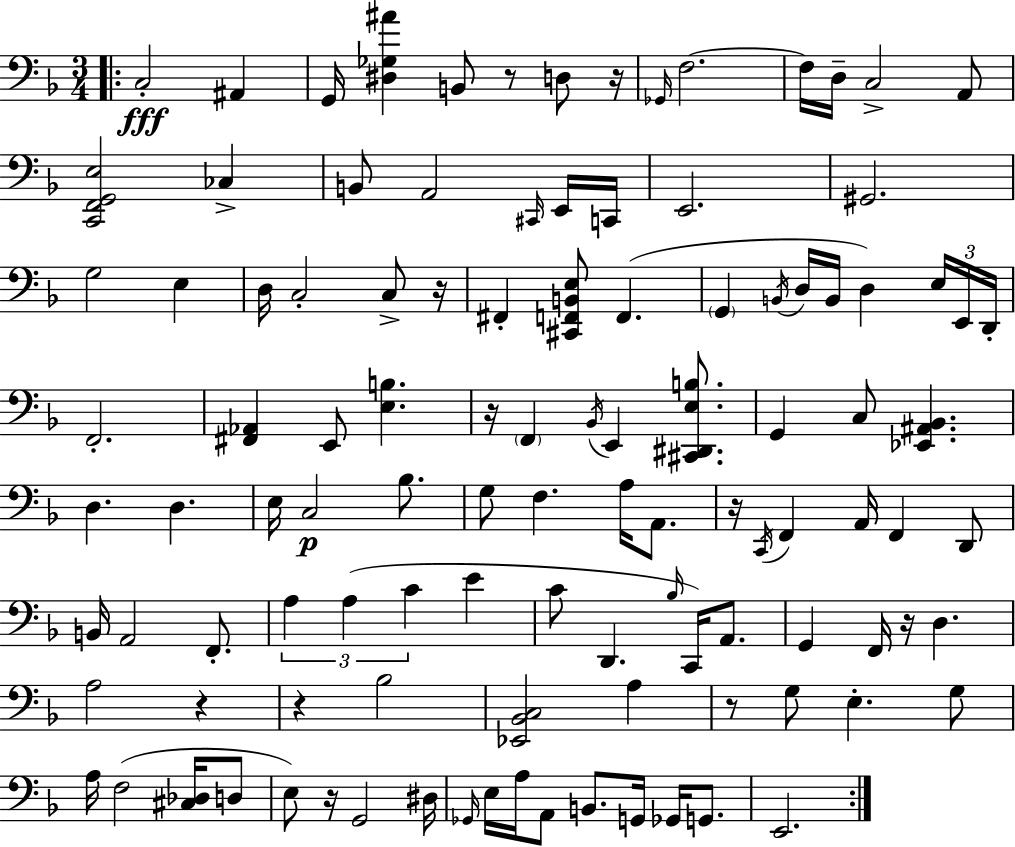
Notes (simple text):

C3/h A#2/q G2/s [D#3,Gb3,A#4]/q B2/e R/e D3/e R/s {Gb2/s} F3/h. F3/s D3/s C3/h A2/e [C2,F2,G2,E3]/h Cb3/q B2/e A2/h {C#2/s} E2/s C2/s E2/h. G#2/h. G3/h E3/q D3/s C3/h C3/e R/s F#2/q [C#2,F2,B2,E3]/e F2/q. G2/q {B2/s} D3/s B2/s D3/q 3(E3/s E2/s D2/s) F2/h. [F#2,Ab2]/q E2/e [E3,B3]/q. R/s F2/q {Bb2/s} E2/q [C#2,D#2,E3,B3]/e. G2/q C3/e [Eb2,A#2,Bb2]/q. D3/q. D3/q. E3/s C3/h Bb3/e. G3/e F3/q. A3/s A2/e. R/s {C2/s} F2/q A2/s F2/q D2/e B2/s A2/h F2/e. 3(A3/q A3/q C4/q) E4/q C4/e D2/q. {Bb3/s} C2/s A2/e. G2/q F2/s R/s D3/q. A3/h R/q R/q Bb3/h [Eb2,Bb2,C3]/h A3/q R/e G3/e E3/q. G3/e A3/s F3/h [C#3,Db3]/s D3/e E3/e R/s G2/h D#3/s {Gb2/s} E3/s A3/s A2/e B2/e. G2/s Gb2/s G2/e. E2/h.